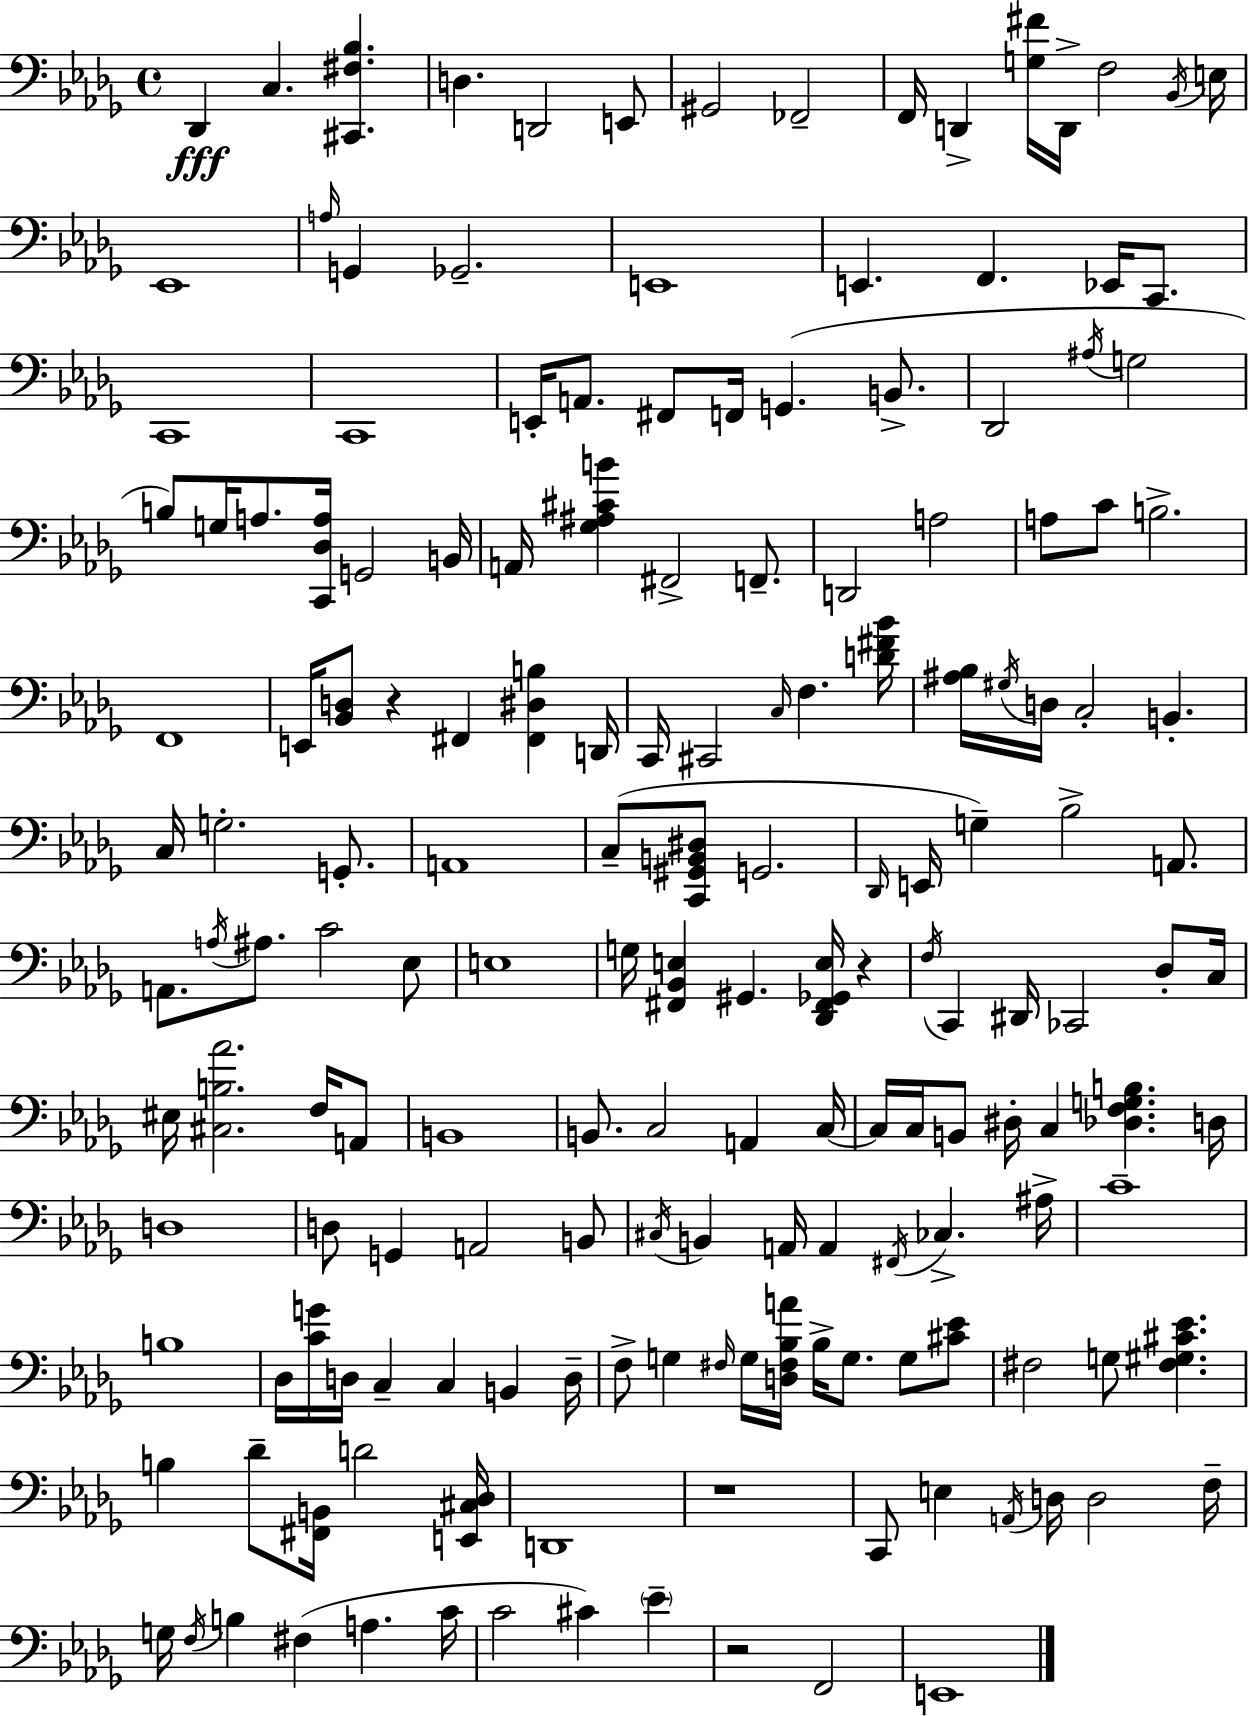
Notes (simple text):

Db2/q C3/q. [C#2,F#3,Bb3]/q. D3/q. D2/h E2/e G#2/h Fb2/h F2/s D2/q [G3,F#4]/s D2/s F3/h {Bb2/s} E3/s Eb2/w {A3/s} G2/q Gb2/h. E2/w E2/q. F2/q. Eb2/s C2/e. C2/w C2/w E2/s A2/e. F#2/e F2/s G2/q. B2/e. Db2/h {A#3/s} G3/h B3/e G3/s A3/e. [C2,Db3,A3]/s G2/h B2/s A2/s [Gb3,A#3,C#4,B4]/q F#2/h F2/e. D2/h A3/h A3/e C4/e B3/h. F2/w E2/s [Bb2,D3]/e R/q F#2/q [F#2,D#3,B3]/q D2/s C2/s C#2/h {C3/s} F3/q. [D4,F#4,Bb4]/s [A#3,Bb3]/s {G#3/s} D3/s C3/h B2/q. C3/s G3/h. G2/e. A2/w C3/e [C2,G#2,B2,D#3]/e G2/h. {Db2/s} E2/s G3/q Bb3/h A2/e. A2/e. {A3/s} A#3/e. C4/h Eb3/e E3/w G3/s [F#2,Bb2,E3]/q G#2/q. [Db2,F#2,Gb2,E3]/s R/q {F3/s} C2/q D#2/s Cb2/h Db3/e C3/s E#3/s [C#3,B3,Ab4]/h. F3/s A2/e B2/w B2/e. C3/h A2/q C3/s C3/s C3/s B2/e D#3/s C3/q [Db3,F3,G3,B3]/q. D3/s D3/w D3/e G2/q A2/h B2/e {C#3/s} B2/q A2/s A2/q {F#2/s} Cb3/q. A#3/s C4/w B3/w Db3/s [C4,G4]/s D3/s C3/q C3/q B2/q D3/s F3/e G3/q {F#3/s} G3/s [D3,F#3,Bb3,A4]/s Bb3/s G3/e. G3/e [C#4,Eb4]/e F#3/h G3/e [F#3,G#3,C#4,Eb4]/q. B3/q Db4/e [F#2,B2]/s D4/h [E2,C#3,Db3]/s D2/w R/w C2/e E3/q {A2/s} D3/s D3/h F3/s G3/s {F3/s} B3/q F#3/q A3/q. C4/s C4/h C#4/q Eb4/q R/h F2/h E2/w